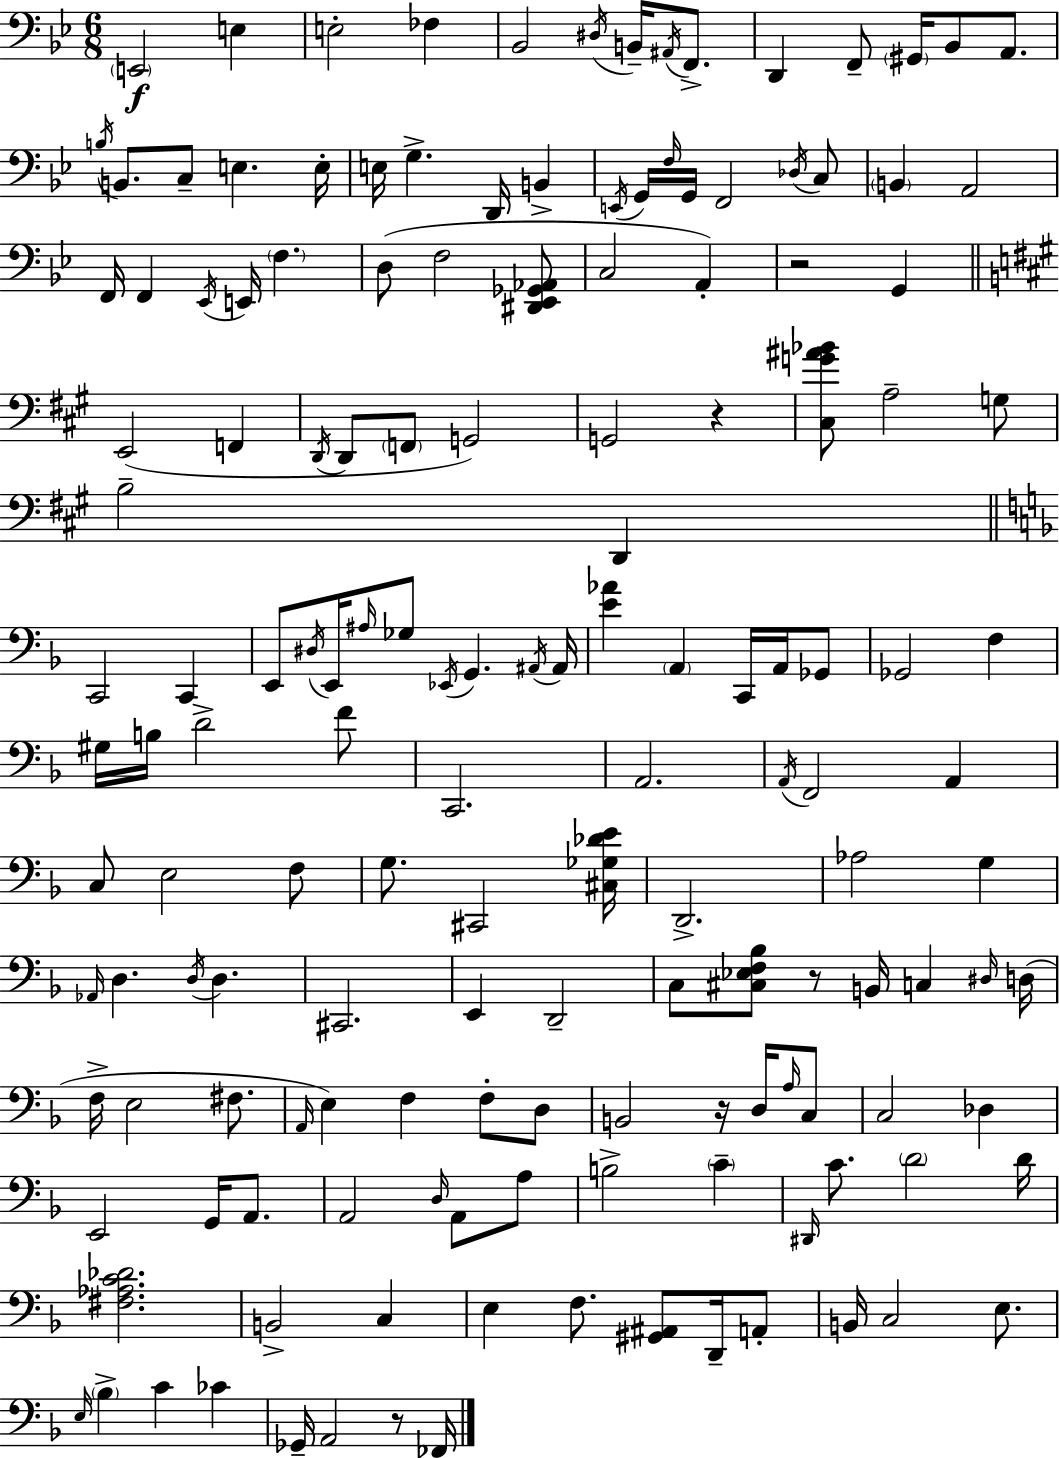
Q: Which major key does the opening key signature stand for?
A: Bb major